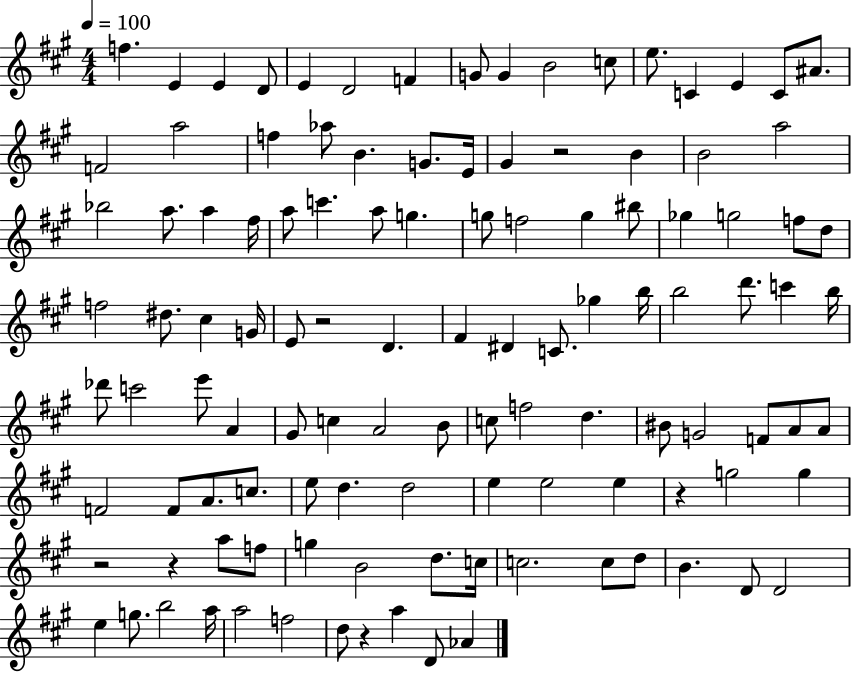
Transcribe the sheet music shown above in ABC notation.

X:1
T:
M:4/4
L:1/8
Q:1/4=100
K:A
=f3 E2 E2 D | E2 D4 =F2 | =G =G2 B4 =c | e3/2 =C2 E2 =C ^A3/2 |
=F4 a4 | =f2 _a B3 =G3/2 E/2 | G2 z4 B2 | B4 a4 |
_b4 a3/2 a2 f/2 | a =c'3 a =g3 | =g =f4 =g2 ^b | _g2 =g4 =f d |
=f4 ^d3/2 c2 =G/2 | E z4 D3 | F2 ^D2 =C3/2 _g2 b/2 | b4 d'3/2 =c'2 b/2 |
_d' =c'4 e' A2 | G =c2 A4 B | =c =f4 d3 | ^B =G4 =F A A |
=F4 =F A3/2 =c3/2 | e d3 d4 | e2 e4 e2 | z2 =g4 =g2 |
z4 z2 a =f | =g2 B4 d3/2 =c/2 | =c6 =c d | B3 D D4 |
e2 =g3/2 b4 a/2 | a4 =f4 | d z2 a2 D _A2 |]